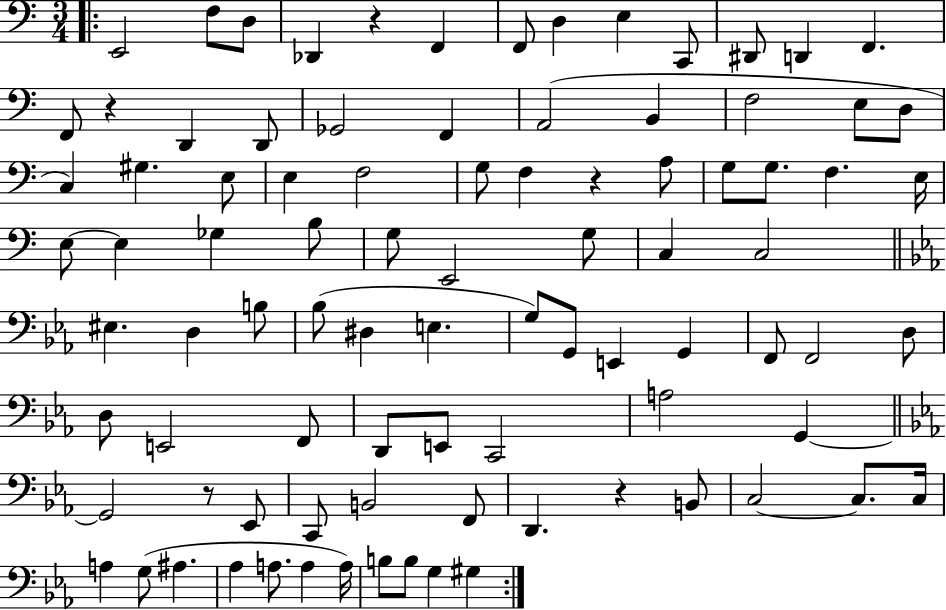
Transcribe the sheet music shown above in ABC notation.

X:1
T:
M:3/4
L:1/8
K:C clef=bass
|: E,,4 F, D, | _D,,2 z2 F,,2 | F,, D,2 E,2 C,, | ^D,, =D,,2 F,,3 |
F,, z2 D,,2 D,, | _G,,4 F,,2 | (A,,4 B,,2 | F,4 E, D, |
C,2) ^G,3 E, | E,2 F,4 | G, F,2 z2 A, | G, G,3/2 F,3 E,/2 |
E,- E,2 _G,2 B, | G, E,,4 G, | C,2 C,4 ||
K:Eb clef=bass
^E,3 D,2 =B, | (B, ^D,2 =E,3 | G,) G,, =E,,2 G,,2 | F,, F,,4 D, |
D, =E,,4 F,, | D,, =E,, C,,4 | =A,4 G,,2- ||
K:Eb clef=bass
G,,4 z E,, | C,, =B,,4 F,, | D,,3 z2 =B,, | C,4- C,3/2 C,/2 |
=A,2 (G, ^A,3 | A,2 =A,3/2 =A,2 =A,/2) | =B, =B, G,2 ^G,2 :|